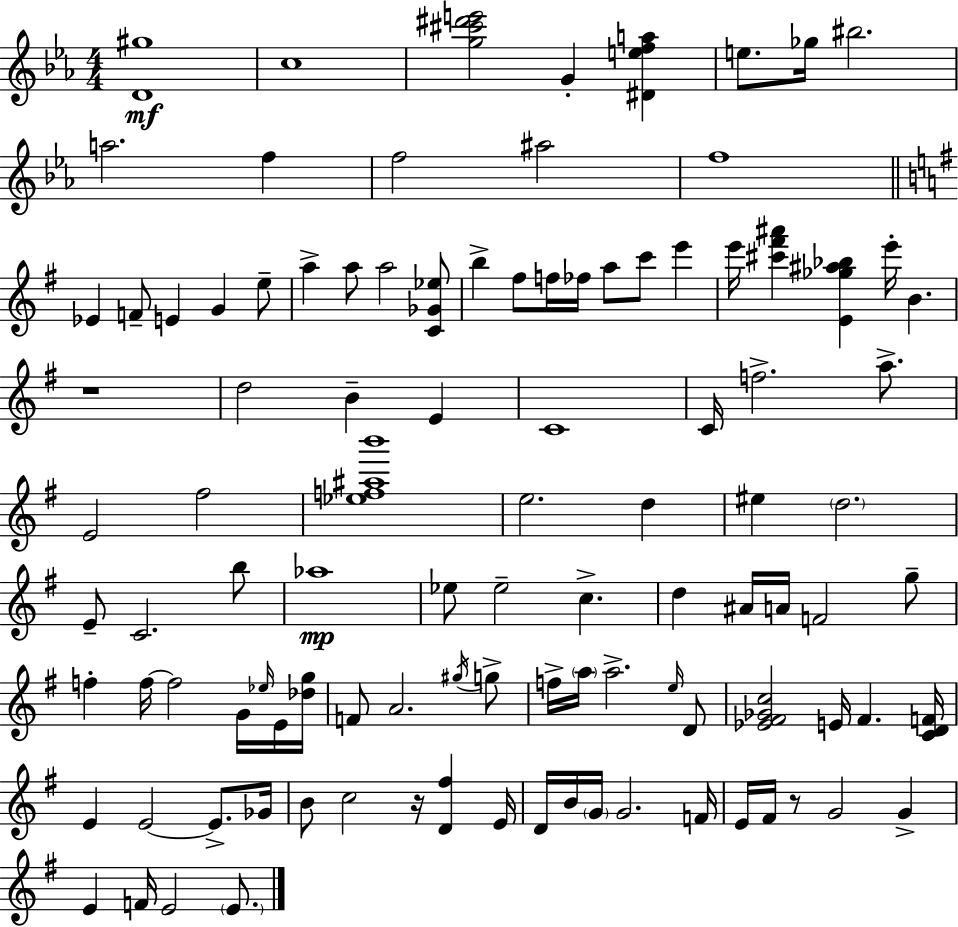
[D4,G#5]/w C5/w [G5,C#6,D#6,E6]/h G4/q [D#4,E5,F5,A5]/q E5/e. Gb5/s B#5/h. A5/h. F5/q F5/h A#5/h F5/w Eb4/q F4/e E4/q G4/q E5/e A5/q A5/e A5/h [C4,Gb4,Eb5]/e B5/q F#5/e F5/s Fb5/s A5/e C6/e E6/q E6/s [C#6,F#6,A#6]/q [E4,Gb5,A#5,Bb5]/q E6/s B4/q. R/w D5/h B4/q E4/q C4/w C4/s F5/h. A5/e. E4/h F#5/h [Eb5,F5,A#5,B6]/w E5/h. D5/q E#5/q D5/h. E4/e C4/h. B5/e Ab5/w Eb5/e Eb5/h C5/q. D5/q A#4/s A4/s F4/h G5/e F5/q F5/s F5/h G4/s {Eb5/s} E4/s [Db5,G5]/s F4/e A4/h. {G#5/s} G5/e F5/s A5/s A5/h. {E5/s} D4/e [Eb4,F#4,Gb4,C5]/h E4/s F#4/q. [C4,D4,F4]/s E4/q E4/h E4/e. Gb4/s B4/e C5/h R/s [D4,F#5]/q E4/s D4/s B4/s G4/s G4/h. F4/s E4/s F#4/s R/e G4/h G4/q E4/q F4/s E4/h E4/e.